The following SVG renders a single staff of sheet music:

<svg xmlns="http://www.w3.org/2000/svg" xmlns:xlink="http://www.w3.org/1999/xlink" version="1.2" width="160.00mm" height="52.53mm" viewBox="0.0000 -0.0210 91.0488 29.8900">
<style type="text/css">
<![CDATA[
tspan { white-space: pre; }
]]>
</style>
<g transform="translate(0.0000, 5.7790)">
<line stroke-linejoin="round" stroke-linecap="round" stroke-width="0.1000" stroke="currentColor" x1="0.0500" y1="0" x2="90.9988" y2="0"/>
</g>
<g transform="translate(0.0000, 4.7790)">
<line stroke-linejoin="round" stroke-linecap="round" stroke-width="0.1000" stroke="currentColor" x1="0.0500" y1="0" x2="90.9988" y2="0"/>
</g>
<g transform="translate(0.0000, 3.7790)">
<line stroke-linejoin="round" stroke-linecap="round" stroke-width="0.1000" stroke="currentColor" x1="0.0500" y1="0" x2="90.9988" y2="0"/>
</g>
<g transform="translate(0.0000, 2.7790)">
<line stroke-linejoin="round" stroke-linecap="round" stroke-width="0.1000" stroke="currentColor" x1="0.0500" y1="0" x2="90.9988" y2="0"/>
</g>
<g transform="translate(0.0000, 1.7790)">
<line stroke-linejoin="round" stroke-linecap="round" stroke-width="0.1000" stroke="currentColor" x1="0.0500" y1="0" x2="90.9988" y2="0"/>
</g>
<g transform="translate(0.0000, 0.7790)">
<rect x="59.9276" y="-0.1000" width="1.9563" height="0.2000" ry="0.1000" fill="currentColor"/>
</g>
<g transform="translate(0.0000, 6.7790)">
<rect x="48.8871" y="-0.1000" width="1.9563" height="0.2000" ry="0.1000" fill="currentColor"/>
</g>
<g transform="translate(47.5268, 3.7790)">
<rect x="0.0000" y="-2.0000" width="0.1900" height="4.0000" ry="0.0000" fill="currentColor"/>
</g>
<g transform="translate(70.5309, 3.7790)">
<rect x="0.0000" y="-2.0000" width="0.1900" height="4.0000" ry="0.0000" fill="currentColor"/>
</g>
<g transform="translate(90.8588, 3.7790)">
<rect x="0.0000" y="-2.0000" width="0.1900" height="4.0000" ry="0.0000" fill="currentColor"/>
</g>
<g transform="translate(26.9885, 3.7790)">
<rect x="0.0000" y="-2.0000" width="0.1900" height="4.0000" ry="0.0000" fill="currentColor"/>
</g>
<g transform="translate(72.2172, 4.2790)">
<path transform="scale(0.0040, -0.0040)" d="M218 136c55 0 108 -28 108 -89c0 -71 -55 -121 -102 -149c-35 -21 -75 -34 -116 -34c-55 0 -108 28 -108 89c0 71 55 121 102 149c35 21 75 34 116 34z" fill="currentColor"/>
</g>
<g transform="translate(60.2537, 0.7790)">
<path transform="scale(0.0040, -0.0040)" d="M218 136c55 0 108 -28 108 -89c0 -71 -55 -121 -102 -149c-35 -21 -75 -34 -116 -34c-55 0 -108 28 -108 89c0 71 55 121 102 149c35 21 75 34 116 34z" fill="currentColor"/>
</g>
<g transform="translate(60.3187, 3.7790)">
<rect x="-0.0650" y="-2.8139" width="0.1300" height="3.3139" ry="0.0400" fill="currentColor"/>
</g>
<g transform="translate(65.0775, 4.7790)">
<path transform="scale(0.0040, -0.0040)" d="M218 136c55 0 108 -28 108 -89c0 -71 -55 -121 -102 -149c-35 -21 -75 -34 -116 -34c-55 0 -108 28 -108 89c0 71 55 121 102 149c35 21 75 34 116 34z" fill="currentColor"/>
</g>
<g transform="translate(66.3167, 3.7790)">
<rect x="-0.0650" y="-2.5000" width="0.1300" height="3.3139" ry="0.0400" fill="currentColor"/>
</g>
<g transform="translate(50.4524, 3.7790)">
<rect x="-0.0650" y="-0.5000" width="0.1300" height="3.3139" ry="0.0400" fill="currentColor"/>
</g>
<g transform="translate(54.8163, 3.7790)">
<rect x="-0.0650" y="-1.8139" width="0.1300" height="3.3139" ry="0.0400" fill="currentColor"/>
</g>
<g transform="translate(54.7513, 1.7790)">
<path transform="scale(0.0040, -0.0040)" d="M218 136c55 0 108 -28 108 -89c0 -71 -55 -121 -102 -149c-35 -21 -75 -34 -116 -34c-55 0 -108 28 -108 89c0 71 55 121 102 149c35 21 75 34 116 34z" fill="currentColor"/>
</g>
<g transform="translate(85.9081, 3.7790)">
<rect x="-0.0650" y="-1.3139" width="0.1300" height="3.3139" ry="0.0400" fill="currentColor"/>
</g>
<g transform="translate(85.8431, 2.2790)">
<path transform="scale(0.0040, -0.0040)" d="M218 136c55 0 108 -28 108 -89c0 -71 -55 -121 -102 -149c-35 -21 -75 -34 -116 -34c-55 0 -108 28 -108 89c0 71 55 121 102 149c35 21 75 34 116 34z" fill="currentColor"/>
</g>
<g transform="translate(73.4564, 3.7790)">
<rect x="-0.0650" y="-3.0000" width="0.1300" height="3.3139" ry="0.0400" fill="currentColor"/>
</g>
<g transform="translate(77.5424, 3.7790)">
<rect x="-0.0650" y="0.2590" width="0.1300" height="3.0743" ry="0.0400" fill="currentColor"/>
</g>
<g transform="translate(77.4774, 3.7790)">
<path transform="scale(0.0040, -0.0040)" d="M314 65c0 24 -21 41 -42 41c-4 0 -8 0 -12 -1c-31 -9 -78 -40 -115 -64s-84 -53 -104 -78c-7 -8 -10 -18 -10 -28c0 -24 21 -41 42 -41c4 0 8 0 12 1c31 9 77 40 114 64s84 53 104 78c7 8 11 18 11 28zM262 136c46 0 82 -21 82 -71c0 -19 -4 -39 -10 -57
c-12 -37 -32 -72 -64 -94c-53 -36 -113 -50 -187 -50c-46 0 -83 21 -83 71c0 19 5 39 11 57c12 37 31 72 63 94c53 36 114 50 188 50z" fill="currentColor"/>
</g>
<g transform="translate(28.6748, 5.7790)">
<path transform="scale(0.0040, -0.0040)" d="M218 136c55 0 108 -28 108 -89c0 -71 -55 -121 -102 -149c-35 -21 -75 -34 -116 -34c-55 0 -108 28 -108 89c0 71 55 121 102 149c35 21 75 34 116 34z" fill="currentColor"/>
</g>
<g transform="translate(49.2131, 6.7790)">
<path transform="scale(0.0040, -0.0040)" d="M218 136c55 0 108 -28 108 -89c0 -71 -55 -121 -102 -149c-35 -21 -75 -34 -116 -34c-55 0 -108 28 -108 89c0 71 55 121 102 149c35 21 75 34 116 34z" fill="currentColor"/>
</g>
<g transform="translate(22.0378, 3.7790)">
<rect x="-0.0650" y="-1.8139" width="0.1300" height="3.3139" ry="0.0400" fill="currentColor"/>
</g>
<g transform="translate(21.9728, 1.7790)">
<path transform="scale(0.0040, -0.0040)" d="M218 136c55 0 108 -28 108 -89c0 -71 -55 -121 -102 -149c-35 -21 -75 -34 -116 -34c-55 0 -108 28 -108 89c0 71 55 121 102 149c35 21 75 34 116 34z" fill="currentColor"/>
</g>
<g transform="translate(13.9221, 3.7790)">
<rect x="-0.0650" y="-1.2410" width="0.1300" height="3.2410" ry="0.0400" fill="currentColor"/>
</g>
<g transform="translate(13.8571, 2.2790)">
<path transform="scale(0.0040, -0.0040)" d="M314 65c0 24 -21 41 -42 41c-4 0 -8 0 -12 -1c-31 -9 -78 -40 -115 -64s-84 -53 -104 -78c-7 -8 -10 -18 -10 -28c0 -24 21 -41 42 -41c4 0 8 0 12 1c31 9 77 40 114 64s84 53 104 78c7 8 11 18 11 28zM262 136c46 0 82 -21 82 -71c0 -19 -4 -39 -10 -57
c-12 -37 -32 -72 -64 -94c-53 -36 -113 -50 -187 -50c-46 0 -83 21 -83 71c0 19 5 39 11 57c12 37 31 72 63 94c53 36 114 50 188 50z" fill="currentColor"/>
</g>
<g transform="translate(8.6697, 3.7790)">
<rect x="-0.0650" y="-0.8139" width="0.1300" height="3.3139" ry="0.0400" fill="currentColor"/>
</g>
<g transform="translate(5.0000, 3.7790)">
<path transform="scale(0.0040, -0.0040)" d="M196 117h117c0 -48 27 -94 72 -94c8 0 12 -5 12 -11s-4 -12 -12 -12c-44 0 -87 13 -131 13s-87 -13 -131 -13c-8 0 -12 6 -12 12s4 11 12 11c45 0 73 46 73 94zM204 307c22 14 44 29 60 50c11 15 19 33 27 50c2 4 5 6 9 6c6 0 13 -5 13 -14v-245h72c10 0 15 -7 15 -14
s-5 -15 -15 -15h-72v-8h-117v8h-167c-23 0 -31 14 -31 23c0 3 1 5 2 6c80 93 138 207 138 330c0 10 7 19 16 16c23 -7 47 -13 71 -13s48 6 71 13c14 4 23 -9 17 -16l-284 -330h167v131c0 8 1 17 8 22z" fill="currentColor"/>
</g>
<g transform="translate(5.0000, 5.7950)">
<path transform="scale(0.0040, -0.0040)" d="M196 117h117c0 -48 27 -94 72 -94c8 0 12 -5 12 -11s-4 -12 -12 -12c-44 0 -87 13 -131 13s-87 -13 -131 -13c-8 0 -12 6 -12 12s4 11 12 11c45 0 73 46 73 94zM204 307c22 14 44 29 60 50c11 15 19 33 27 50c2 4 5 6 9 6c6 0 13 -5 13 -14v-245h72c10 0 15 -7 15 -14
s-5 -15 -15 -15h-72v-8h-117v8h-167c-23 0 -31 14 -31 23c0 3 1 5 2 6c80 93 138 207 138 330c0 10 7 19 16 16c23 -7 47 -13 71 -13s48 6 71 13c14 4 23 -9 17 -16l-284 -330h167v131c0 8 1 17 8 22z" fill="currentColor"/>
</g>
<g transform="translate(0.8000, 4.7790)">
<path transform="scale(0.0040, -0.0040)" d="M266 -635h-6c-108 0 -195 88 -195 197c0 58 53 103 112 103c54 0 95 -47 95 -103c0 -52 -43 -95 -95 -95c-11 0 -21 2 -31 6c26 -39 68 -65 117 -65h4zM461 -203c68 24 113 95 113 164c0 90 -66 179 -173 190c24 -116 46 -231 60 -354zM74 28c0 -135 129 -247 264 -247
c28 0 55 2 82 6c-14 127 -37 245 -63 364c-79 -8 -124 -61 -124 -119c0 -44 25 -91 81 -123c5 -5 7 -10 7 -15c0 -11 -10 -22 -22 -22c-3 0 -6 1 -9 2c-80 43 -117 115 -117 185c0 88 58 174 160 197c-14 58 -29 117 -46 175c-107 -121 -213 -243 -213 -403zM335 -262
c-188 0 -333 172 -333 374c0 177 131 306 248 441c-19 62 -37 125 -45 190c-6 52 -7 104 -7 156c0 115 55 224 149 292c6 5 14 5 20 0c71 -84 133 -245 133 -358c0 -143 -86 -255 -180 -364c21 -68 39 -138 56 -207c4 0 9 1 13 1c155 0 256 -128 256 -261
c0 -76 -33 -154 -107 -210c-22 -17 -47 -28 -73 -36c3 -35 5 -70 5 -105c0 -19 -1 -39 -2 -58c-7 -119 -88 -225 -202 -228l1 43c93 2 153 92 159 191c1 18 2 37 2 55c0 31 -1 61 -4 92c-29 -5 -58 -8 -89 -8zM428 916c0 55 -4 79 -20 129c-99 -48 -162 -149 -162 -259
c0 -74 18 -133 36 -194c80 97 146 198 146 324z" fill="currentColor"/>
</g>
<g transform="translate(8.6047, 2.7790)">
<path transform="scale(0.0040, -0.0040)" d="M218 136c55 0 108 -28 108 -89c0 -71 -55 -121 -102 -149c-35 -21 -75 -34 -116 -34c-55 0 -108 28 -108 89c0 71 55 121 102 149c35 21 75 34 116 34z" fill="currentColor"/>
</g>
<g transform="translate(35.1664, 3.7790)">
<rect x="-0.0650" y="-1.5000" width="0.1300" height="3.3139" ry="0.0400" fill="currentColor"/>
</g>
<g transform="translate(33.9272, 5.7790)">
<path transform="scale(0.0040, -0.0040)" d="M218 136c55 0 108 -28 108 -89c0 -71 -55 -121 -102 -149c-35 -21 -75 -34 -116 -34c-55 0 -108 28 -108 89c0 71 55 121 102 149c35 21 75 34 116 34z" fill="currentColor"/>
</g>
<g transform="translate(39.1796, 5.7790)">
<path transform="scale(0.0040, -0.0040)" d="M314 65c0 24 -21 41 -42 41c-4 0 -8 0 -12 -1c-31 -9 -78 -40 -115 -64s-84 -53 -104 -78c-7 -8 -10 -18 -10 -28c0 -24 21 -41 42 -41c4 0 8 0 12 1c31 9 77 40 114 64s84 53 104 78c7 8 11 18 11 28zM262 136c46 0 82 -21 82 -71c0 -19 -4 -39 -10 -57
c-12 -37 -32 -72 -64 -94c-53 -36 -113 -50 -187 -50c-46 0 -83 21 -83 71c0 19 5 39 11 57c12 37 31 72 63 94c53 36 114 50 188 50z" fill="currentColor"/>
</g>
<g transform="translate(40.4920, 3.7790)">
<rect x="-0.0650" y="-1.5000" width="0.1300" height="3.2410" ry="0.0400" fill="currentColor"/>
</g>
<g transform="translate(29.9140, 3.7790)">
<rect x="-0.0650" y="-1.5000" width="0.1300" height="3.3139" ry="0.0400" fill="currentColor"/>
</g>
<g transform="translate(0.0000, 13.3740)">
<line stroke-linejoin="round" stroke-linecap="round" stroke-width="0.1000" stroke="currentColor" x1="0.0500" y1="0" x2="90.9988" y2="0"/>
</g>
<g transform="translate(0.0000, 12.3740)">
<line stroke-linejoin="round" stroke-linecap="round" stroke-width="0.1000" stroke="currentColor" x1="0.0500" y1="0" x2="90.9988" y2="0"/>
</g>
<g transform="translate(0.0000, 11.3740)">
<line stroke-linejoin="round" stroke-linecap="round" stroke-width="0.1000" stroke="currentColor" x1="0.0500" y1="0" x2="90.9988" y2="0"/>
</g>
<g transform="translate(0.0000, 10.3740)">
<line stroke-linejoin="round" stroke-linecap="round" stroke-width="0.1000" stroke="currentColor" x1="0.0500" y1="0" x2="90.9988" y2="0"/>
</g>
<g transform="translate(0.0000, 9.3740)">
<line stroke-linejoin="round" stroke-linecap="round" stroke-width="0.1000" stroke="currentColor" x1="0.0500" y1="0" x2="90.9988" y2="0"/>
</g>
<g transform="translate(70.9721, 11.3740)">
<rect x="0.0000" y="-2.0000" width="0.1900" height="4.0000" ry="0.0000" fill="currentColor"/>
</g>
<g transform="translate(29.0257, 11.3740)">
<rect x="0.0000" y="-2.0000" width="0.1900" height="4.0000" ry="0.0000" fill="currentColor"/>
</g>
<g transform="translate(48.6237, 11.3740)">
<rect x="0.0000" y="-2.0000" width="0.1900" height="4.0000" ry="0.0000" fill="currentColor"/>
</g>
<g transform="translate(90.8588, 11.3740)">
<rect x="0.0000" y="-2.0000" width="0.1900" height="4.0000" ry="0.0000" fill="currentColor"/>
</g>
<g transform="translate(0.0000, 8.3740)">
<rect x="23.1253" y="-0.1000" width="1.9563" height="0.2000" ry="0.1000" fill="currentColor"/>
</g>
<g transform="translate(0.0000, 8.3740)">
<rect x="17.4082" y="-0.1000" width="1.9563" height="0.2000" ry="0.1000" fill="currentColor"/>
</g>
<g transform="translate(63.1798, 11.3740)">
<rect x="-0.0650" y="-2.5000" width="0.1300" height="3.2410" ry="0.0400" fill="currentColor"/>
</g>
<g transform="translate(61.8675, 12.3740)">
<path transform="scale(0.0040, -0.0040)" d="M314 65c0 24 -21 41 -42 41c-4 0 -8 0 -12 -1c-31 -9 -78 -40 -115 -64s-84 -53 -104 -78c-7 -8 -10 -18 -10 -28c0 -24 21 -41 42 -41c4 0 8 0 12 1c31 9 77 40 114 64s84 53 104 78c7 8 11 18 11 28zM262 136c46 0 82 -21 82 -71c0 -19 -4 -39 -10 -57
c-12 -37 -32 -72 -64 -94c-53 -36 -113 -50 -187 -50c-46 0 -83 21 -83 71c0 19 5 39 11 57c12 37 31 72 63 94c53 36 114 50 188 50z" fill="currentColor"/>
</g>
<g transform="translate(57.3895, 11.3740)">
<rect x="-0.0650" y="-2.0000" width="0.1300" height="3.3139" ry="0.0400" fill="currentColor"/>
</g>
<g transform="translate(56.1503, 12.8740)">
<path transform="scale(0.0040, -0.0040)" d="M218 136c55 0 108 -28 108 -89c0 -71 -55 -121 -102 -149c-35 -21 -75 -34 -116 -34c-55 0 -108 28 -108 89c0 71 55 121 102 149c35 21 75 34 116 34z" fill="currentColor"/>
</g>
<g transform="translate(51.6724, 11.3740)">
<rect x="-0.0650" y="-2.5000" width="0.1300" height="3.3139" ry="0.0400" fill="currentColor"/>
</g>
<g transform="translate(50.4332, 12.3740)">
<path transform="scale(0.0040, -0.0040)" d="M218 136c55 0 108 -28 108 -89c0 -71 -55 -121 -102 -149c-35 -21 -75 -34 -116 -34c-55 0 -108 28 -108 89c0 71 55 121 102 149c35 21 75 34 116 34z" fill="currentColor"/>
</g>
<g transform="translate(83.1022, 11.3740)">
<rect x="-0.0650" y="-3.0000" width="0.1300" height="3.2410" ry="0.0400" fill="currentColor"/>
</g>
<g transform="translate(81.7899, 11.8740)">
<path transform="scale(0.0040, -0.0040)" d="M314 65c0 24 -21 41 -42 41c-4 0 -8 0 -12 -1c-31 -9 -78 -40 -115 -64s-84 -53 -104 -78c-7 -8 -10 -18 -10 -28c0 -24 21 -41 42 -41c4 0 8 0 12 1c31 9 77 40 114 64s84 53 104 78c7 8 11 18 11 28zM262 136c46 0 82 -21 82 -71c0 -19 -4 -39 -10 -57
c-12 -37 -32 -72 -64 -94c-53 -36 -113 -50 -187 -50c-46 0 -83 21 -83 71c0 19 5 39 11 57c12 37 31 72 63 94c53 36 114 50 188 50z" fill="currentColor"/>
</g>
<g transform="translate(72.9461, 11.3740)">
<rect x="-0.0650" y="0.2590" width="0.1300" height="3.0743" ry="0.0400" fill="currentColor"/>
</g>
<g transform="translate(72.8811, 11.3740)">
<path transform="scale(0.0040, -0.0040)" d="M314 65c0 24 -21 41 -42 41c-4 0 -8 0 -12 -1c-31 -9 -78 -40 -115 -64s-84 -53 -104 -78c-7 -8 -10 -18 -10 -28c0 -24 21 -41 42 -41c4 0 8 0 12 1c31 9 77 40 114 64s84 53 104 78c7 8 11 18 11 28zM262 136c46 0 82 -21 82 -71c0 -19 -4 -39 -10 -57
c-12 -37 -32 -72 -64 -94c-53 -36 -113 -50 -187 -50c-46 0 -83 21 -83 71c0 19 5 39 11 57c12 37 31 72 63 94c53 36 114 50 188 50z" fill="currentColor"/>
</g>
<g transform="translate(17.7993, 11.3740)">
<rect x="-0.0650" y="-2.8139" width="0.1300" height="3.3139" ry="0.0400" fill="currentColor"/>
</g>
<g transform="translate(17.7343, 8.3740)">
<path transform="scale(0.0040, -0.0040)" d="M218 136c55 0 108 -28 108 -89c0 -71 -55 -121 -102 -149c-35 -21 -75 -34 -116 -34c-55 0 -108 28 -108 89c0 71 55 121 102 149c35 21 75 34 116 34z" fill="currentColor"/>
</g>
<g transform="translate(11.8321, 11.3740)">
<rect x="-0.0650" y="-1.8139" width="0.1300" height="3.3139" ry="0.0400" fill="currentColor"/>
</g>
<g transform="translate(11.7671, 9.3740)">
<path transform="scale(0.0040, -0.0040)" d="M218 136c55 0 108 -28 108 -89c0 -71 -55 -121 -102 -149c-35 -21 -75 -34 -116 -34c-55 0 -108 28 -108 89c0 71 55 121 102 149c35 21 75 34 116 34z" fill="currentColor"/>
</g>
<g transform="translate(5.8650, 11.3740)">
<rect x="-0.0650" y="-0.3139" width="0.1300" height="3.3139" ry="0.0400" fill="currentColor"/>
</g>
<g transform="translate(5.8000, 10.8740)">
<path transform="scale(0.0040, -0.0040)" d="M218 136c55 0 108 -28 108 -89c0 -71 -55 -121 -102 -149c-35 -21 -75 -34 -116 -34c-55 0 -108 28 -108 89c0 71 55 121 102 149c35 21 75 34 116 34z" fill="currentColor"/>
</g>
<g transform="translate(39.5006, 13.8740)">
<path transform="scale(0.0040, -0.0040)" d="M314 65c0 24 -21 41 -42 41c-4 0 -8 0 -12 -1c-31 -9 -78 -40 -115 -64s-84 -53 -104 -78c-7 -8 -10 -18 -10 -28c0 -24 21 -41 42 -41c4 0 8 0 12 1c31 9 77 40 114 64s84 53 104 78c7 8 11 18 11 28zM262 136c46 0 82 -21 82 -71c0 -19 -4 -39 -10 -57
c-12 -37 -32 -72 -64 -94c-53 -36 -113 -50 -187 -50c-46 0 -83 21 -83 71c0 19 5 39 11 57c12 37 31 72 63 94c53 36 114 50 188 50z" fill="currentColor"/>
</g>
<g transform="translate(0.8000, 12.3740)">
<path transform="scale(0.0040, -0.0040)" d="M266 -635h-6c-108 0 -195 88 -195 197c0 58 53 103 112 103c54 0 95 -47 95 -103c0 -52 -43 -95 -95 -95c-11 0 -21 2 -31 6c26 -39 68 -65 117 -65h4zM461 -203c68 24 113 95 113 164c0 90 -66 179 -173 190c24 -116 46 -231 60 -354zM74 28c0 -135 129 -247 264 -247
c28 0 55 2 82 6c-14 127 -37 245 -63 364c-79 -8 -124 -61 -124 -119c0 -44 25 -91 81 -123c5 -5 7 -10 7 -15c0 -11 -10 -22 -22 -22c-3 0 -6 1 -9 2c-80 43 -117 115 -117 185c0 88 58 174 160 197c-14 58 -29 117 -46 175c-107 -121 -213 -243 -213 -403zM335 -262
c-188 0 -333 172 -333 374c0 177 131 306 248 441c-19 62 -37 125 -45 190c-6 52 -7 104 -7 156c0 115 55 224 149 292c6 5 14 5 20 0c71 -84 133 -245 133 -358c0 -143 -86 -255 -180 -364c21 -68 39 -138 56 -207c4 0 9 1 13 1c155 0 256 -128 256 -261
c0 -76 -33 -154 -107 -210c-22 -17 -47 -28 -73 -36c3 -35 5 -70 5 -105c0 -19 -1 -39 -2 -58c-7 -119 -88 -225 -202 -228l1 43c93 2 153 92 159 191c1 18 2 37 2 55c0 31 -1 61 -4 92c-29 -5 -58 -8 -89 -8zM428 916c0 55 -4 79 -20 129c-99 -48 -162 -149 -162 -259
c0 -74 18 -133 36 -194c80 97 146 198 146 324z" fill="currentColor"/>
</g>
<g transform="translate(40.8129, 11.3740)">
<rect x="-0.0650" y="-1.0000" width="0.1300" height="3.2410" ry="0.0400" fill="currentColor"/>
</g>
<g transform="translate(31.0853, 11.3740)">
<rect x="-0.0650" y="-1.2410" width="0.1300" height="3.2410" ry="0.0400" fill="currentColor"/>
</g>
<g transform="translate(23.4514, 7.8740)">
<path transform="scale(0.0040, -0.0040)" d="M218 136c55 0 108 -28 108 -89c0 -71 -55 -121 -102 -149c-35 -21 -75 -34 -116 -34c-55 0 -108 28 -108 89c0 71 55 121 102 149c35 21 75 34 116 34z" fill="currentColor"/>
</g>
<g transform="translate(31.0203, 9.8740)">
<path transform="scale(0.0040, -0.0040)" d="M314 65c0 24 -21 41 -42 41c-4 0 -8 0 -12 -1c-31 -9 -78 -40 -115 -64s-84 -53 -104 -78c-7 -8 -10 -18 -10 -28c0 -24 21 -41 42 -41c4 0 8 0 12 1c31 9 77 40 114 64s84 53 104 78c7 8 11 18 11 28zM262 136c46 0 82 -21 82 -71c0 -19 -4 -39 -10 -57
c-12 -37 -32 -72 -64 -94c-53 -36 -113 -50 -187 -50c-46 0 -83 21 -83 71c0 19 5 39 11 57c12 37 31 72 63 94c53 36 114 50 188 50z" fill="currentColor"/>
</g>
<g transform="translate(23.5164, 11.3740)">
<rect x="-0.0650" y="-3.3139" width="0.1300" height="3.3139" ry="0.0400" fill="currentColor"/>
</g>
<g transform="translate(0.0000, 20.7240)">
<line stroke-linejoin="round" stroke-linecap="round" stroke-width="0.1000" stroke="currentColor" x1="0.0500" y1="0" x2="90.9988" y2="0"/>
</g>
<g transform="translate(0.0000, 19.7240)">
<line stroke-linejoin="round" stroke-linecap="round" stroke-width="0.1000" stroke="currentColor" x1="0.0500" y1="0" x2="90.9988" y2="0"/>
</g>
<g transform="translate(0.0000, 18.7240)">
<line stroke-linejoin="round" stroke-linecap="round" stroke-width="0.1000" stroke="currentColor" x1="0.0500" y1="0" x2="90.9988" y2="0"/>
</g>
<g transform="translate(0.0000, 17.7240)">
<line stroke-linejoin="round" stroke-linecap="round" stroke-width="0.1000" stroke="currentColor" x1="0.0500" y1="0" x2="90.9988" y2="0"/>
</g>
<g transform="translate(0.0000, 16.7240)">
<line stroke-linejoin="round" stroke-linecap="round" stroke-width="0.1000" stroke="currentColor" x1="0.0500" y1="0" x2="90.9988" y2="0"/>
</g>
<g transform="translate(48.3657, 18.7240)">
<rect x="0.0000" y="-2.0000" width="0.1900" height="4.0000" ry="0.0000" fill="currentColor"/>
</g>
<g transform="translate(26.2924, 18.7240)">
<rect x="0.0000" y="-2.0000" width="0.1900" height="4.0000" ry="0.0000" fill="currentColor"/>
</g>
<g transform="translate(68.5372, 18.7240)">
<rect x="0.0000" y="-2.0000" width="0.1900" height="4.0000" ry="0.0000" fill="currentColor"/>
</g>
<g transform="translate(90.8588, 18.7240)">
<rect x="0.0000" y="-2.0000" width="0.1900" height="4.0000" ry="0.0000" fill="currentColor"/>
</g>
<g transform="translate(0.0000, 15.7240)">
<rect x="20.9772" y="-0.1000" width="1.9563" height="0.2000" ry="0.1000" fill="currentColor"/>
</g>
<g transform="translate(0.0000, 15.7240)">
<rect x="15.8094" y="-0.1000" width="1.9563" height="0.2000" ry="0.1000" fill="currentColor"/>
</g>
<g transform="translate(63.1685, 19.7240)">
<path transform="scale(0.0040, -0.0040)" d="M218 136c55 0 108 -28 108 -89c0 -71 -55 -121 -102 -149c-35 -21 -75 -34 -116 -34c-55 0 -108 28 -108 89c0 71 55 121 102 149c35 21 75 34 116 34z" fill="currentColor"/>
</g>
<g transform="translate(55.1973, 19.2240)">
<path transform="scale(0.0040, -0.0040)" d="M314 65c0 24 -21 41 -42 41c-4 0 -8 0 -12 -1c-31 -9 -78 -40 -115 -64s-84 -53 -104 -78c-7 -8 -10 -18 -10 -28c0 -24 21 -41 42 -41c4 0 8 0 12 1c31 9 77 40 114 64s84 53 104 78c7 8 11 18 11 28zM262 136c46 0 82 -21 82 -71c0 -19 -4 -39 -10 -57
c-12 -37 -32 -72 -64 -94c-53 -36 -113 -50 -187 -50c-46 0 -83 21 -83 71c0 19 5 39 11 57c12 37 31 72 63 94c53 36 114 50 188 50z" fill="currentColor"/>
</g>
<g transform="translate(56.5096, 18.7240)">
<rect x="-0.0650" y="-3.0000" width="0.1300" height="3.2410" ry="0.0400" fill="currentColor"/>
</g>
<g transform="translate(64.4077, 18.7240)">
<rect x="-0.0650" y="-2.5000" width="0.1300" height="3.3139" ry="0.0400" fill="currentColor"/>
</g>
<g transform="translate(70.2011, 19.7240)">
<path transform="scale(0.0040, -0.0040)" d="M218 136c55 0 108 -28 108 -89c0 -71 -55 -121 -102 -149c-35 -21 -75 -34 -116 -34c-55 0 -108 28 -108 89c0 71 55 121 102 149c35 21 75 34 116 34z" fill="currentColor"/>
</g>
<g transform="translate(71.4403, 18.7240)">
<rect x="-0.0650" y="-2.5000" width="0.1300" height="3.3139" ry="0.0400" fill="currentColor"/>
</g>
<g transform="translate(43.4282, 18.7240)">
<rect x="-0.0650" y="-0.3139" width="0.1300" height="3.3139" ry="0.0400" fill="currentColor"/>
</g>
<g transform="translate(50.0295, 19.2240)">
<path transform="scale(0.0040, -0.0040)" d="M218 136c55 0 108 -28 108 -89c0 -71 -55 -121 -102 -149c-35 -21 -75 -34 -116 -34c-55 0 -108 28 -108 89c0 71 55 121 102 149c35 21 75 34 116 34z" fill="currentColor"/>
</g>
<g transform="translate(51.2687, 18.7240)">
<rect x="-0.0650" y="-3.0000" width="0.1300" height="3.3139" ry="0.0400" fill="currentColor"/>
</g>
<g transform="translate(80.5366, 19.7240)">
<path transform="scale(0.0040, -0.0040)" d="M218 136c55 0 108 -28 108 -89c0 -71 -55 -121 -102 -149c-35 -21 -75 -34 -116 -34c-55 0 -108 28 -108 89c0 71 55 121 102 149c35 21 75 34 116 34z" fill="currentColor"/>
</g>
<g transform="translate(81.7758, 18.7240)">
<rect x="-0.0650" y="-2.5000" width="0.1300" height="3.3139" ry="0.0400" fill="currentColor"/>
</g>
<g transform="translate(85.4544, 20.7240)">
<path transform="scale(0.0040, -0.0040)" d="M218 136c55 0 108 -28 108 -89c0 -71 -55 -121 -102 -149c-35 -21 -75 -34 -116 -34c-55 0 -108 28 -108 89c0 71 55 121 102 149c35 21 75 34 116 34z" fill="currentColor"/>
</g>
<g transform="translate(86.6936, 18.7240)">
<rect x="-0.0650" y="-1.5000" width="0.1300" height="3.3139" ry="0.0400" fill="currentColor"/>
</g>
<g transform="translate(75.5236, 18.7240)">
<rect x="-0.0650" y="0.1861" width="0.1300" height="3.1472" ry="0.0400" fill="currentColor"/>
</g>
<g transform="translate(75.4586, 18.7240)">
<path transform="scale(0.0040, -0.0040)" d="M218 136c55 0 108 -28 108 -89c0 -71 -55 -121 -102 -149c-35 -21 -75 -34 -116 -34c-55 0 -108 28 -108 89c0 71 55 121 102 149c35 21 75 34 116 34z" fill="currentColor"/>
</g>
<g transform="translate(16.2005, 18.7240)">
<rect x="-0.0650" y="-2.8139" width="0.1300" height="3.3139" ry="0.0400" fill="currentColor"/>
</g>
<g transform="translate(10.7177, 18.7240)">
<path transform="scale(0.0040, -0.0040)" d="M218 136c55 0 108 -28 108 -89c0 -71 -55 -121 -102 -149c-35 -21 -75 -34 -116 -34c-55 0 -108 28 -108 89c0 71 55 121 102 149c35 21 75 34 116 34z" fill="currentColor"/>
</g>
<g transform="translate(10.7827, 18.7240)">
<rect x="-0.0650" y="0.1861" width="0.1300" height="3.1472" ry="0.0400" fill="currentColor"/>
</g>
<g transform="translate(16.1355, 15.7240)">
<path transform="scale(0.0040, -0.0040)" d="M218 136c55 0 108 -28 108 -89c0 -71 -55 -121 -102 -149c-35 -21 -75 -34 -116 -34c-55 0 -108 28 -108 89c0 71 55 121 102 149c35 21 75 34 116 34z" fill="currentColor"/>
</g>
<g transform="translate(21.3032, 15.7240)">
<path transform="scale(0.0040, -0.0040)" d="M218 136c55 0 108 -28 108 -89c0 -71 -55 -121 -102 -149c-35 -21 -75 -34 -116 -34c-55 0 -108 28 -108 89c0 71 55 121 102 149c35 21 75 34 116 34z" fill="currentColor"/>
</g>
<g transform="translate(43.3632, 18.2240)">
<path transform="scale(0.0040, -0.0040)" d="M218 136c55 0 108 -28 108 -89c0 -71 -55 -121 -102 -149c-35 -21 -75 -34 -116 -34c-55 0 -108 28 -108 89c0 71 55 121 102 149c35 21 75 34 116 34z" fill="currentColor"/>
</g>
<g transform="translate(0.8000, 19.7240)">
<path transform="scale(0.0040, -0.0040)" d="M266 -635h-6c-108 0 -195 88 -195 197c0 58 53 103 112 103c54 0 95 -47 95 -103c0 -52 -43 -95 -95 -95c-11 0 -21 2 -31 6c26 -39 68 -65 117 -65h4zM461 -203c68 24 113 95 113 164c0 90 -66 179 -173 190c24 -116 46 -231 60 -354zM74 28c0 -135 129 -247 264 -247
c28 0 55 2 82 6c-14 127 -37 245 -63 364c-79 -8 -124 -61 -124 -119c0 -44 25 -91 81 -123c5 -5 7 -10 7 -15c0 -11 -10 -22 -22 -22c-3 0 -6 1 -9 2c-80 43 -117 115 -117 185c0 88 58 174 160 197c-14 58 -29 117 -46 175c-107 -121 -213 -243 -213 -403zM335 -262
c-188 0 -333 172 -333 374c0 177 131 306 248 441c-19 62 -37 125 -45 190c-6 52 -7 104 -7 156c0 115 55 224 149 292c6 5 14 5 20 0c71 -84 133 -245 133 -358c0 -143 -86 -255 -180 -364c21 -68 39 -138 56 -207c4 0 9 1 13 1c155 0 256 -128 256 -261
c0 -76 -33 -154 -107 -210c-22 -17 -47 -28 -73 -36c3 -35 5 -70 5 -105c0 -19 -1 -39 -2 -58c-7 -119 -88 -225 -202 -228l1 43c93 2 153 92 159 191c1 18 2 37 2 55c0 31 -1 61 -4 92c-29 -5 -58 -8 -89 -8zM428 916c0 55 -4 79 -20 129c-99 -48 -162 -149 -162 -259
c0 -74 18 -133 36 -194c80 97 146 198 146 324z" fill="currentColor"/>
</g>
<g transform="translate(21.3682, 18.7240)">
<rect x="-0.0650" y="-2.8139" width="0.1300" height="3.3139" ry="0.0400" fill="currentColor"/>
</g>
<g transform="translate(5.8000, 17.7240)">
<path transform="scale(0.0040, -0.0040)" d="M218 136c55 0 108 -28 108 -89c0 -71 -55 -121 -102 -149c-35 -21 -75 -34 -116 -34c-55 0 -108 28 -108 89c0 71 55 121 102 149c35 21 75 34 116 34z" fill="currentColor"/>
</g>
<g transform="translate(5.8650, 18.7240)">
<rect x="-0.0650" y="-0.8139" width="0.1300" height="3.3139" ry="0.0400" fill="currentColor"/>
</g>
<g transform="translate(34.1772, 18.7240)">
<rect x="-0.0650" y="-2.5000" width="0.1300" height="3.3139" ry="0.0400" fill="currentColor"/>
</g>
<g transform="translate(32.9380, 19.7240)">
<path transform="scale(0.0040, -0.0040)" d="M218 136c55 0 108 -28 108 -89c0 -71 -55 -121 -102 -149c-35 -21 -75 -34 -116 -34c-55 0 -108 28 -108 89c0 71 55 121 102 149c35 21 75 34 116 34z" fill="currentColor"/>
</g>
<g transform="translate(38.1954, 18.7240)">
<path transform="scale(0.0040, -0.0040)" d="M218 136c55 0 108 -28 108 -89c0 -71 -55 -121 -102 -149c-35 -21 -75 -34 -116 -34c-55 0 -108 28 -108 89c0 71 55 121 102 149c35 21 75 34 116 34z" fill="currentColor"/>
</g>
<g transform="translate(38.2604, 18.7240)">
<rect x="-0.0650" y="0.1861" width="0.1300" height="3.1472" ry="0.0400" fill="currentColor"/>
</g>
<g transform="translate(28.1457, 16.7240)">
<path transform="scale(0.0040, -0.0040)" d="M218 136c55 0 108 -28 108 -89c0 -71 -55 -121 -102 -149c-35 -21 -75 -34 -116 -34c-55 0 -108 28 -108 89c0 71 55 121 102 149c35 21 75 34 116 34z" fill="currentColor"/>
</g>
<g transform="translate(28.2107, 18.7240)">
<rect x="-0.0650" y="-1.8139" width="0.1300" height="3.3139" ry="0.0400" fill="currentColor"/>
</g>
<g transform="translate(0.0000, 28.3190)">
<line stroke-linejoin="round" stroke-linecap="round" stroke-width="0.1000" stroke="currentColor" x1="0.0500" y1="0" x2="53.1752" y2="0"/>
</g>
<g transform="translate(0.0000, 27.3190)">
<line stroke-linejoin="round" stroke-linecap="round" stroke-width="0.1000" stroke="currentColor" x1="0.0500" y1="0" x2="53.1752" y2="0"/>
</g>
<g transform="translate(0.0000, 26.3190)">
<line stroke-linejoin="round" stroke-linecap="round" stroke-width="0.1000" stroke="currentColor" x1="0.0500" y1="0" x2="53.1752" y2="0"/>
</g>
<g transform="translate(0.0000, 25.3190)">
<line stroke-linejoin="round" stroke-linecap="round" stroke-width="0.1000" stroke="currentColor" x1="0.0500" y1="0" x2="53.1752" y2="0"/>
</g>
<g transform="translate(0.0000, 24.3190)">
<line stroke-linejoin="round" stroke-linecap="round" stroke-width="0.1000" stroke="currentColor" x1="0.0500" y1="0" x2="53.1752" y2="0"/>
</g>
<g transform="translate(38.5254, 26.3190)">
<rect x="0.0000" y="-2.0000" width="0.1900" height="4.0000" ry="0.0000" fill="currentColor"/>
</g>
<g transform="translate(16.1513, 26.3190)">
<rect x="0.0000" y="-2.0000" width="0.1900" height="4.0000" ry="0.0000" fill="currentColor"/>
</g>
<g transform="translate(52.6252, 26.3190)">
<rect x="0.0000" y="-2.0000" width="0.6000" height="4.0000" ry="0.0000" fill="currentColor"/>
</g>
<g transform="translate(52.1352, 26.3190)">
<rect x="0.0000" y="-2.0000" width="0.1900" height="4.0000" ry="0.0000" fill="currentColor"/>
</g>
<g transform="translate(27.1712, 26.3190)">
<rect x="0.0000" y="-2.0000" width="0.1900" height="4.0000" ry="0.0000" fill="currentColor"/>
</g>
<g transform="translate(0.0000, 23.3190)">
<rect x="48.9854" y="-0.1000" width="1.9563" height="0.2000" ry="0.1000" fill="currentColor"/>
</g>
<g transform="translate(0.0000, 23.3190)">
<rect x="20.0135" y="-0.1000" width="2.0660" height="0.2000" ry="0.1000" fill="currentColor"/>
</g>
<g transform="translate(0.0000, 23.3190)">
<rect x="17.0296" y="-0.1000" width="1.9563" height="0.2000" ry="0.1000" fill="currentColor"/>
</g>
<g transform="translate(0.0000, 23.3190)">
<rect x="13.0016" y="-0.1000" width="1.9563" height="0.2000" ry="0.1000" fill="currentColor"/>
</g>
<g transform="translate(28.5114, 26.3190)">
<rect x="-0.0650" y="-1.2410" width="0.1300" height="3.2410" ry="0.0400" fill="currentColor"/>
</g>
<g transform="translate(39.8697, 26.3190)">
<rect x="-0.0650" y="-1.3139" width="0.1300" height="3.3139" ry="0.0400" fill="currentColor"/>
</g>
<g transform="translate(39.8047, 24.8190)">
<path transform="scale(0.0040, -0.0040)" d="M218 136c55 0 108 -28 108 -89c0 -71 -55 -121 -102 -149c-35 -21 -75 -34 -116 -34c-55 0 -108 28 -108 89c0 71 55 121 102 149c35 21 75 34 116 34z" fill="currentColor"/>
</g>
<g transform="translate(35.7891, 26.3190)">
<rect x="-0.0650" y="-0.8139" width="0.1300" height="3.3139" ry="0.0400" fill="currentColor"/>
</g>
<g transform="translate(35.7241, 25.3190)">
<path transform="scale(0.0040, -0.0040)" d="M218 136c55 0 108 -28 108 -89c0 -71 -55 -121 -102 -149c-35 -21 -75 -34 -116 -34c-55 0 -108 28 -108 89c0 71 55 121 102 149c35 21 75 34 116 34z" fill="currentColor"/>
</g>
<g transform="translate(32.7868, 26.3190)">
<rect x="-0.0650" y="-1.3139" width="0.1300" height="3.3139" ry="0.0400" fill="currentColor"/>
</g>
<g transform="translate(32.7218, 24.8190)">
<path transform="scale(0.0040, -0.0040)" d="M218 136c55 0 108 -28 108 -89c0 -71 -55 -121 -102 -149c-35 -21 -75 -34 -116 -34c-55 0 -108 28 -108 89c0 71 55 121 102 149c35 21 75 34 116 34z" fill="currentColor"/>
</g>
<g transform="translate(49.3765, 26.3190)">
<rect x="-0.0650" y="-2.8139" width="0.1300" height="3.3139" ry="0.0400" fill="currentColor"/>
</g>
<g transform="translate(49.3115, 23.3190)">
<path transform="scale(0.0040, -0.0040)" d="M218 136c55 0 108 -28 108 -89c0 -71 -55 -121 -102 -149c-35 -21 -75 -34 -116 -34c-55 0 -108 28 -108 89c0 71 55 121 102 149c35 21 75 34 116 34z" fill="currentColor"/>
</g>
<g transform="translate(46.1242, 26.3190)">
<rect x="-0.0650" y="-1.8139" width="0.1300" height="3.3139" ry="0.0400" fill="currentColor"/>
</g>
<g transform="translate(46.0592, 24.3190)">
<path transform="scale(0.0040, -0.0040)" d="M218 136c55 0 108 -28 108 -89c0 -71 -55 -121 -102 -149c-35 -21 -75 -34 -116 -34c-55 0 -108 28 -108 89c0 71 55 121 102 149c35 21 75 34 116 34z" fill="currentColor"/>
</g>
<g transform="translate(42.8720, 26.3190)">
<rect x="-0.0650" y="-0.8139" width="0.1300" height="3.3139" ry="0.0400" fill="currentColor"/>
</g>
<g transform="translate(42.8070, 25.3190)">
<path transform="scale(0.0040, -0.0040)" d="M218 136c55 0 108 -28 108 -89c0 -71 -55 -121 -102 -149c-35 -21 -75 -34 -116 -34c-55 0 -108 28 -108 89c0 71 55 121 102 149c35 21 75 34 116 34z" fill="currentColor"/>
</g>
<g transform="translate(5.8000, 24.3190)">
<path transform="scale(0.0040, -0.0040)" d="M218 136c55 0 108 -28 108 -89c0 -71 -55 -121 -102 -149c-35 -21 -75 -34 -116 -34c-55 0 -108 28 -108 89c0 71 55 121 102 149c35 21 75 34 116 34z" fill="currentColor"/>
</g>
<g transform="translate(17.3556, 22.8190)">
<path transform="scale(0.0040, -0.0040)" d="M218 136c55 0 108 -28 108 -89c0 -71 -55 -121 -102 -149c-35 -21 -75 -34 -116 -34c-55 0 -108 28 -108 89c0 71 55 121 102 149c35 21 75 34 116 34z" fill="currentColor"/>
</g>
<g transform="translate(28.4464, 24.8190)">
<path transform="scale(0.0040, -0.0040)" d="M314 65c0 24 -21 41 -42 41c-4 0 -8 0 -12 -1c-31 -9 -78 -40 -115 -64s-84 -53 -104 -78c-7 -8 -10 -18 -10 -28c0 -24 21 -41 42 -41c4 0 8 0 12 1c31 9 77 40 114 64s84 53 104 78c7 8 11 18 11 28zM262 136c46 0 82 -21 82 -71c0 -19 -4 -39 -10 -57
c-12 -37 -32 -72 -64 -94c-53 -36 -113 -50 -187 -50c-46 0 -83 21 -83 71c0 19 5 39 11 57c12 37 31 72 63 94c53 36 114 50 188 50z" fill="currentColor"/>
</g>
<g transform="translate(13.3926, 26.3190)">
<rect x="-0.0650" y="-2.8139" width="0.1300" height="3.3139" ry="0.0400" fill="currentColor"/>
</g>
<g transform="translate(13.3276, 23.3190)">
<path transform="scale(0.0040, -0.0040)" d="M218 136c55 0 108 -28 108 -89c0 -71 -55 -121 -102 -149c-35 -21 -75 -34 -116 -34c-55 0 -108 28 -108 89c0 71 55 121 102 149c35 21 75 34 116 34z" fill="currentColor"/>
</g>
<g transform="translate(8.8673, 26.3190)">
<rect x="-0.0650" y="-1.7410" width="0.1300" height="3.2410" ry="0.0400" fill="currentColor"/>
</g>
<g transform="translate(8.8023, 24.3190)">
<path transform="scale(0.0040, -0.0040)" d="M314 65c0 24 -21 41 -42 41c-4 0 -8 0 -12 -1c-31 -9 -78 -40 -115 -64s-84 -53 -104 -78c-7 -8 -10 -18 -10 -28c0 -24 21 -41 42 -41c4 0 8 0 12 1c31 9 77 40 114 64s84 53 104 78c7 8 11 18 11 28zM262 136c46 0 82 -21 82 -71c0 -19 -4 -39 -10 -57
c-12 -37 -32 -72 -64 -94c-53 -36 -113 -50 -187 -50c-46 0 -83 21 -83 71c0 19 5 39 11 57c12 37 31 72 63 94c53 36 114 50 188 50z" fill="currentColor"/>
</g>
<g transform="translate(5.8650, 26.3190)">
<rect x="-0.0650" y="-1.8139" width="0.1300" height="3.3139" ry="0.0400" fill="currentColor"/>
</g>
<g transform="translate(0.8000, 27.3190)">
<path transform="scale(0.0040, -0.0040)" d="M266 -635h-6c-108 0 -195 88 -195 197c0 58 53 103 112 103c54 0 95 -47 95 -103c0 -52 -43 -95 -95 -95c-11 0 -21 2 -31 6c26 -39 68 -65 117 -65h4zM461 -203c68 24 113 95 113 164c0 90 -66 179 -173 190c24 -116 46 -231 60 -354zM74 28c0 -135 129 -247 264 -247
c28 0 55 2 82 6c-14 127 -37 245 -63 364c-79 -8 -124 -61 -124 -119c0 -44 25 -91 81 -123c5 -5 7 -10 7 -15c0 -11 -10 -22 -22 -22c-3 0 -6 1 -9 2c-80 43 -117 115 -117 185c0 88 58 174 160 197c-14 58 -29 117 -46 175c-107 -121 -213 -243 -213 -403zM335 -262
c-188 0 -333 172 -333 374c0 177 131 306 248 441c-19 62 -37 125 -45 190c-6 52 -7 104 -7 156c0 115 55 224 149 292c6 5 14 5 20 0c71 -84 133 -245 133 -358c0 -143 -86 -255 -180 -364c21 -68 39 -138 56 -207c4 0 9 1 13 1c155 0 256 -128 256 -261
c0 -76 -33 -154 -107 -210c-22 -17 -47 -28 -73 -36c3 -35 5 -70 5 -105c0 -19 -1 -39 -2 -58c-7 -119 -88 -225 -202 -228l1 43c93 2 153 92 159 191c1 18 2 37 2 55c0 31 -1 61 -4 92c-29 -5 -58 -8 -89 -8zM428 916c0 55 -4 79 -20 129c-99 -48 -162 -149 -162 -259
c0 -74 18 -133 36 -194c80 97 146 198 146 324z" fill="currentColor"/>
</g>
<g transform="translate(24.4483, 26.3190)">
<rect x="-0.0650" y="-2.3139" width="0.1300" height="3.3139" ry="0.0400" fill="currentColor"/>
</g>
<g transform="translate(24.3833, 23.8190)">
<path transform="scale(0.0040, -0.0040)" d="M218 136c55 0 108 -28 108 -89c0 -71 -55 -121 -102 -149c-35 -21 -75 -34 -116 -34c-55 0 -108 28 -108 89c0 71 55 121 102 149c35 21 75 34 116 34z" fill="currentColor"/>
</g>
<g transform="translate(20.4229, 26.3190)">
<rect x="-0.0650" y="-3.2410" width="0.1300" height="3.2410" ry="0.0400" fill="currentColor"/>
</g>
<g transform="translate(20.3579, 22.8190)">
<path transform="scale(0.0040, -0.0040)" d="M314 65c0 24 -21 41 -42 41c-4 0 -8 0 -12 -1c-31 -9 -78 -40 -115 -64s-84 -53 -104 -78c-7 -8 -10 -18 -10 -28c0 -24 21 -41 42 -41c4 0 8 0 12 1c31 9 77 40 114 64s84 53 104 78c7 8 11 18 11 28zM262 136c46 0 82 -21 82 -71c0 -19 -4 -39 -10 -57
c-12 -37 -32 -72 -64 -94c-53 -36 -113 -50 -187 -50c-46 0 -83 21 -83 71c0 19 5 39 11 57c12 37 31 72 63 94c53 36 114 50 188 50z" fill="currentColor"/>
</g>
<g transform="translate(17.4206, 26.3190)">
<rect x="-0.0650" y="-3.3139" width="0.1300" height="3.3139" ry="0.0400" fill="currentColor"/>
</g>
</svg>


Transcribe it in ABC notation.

X:1
T:
M:4/4
L:1/8
K:C
d2 e4 f2 | E2 E2 E4 | C2 f2 a2 G2 | A2 B4 e2 |
c2 f2 a2 b2 | e4 D4 | G2 F2 G4 | B4 A4 |
d2 B2 a2 a2 | f2 G2 B2 c2 | A2 A4 G2 | G2 B2 G2 E2 |
f2 f4 a2 | b2 b4 g2 | e4 e2 d2 | e2 d2 f2 a2 |]